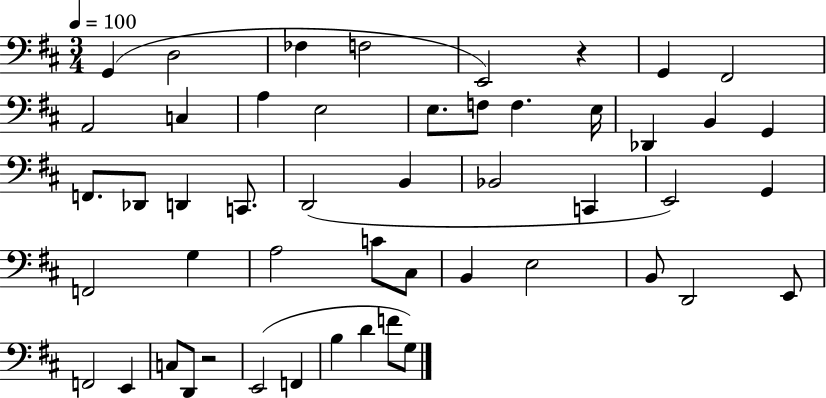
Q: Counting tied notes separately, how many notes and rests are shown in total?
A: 50